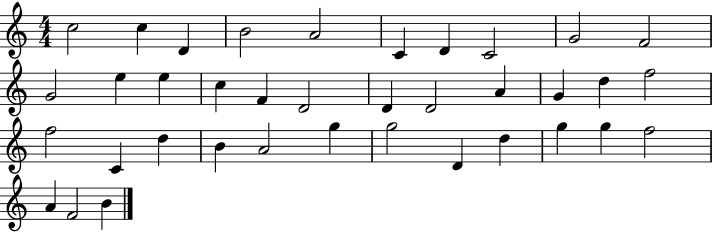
{
  \clef treble
  \numericTimeSignature
  \time 4/4
  \key c \major
  c''2 c''4 d'4 | b'2 a'2 | c'4 d'4 c'2 | g'2 f'2 | \break g'2 e''4 e''4 | c''4 f'4 d'2 | d'4 d'2 a'4 | g'4 d''4 f''2 | \break f''2 c'4 d''4 | b'4 a'2 g''4 | g''2 d'4 d''4 | g''4 g''4 f''2 | \break a'4 f'2 b'4 | \bar "|."
}